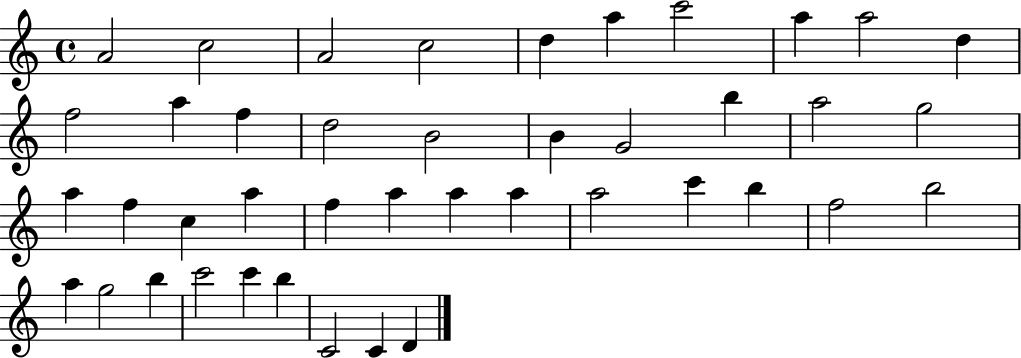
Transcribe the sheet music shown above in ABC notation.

X:1
T:
M:C
L:1/8
K:C
A4 c4 | A4 c4 | d2 a2 c'4 | a2 a4 d2 |
f4 a2 f2 | d4 B4 | B2 G4 b2 | a4 g4 |
a2 f2 c2 a2 | f2 a2 a2 a2 | a4 c'2 b2 | f4 b4 |
a2 g4 b2 | c'4 c'2 b2 | C4 C2 D2 |]